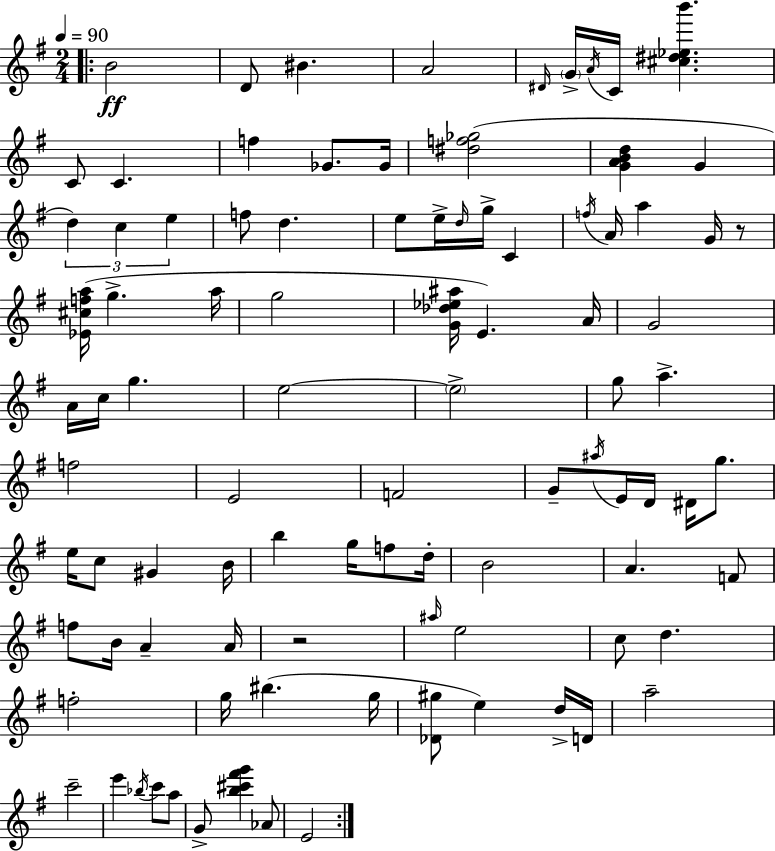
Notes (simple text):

B4/h D4/e B#4/q. A4/h {D#4/s} G4/s {A4/s} C4/s [C#5,D#5,Eb5,B6]/q. C4/e C4/q. F5/q Gb4/e. Gb4/s [D#5,F5,Gb5]/h [G4,A4,B4,D5]/q G4/q 3(D5/q C5/q E5/q) F5/e D5/q. E5/e E5/s {D5/s} G5/s C4/q {F5/s} A4/s A5/q G4/s R/e [Eb4,C#5,F5,A5]/s G5/q. A5/s G5/h [G4,Db5,Eb5,A#5]/s E4/q. A4/s G4/h A4/s C5/s G5/q. E5/h E5/h G5/e A5/q. F5/h E4/h F4/h G4/e {A#5/s} E4/s D4/s D#4/s G5/e. E5/s C5/e G#4/q B4/s B5/q G5/s F5/e D5/s B4/h A4/q. F4/e F5/e B4/s A4/q A4/s R/h {A#5/s} E5/h C5/e D5/q. F5/h G5/s B#5/q. G5/s [Db4,G#5]/e E5/q D5/s D4/s A5/h C6/h E6/q {Bb5/s} C6/e A5/e G4/e [B5,C#6,F#6,G6]/q Ab4/e E4/h